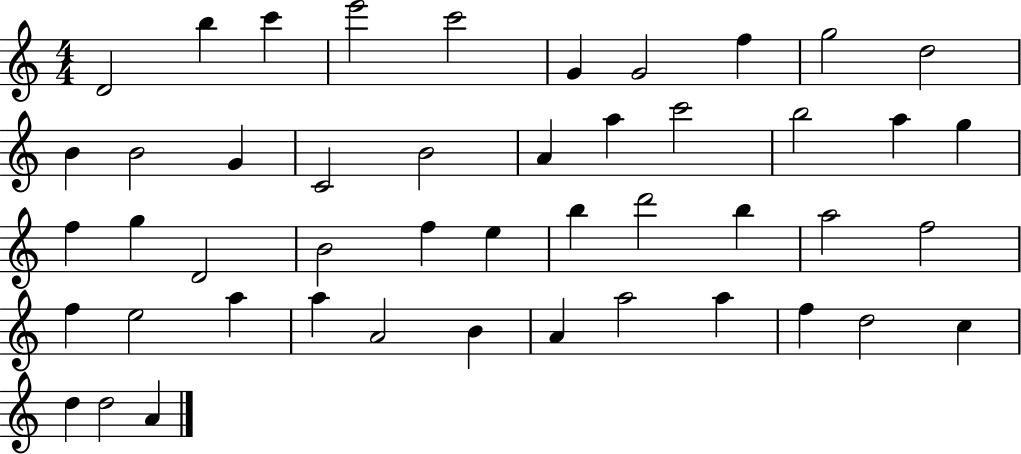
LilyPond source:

{
  \clef treble
  \numericTimeSignature
  \time 4/4
  \key c \major
  d'2 b''4 c'''4 | e'''2 c'''2 | g'4 g'2 f''4 | g''2 d''2 | \break b'4 b'2 g'4 | c'2 b'2 | a'4 a''4 c'''2 | b''2 a''4 g''4 | \break f''4 g''4 d'2 | b'2 f''4 e''4 | b''4 d'''2 b''4 | a''2 f''2 | \break f''4 e''2 a''4 | a''4 a'2 b'4 | a'4 a''2 a''4 | f''4 d''2 c''4 | \break d''4 d''2 a'4 | \bar "|."
}